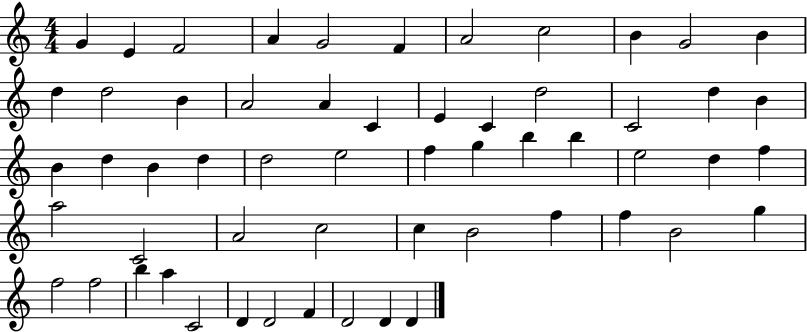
G4/q E4/q F4/h A4/q G4/h F4/q A4/h C5/h B4/q G4/h B4/q D5/q D5/h B4/q A4/h A4/q C4/q E4/q C4/q D5/h C4/h D5/q B4/q B4/q D5/q B4/q D5/q D5/h E5/h F5/q G5/q B5/q B5/q E5/h D5/q F5/q A5/h C4/h A4/h C5/h C5/q B4/h F5/q F5/q B4/h G5/q F5/h F5/h B5/q A5/q C4/h D4/q D4/h F4/q D4/h D4/q D4/q